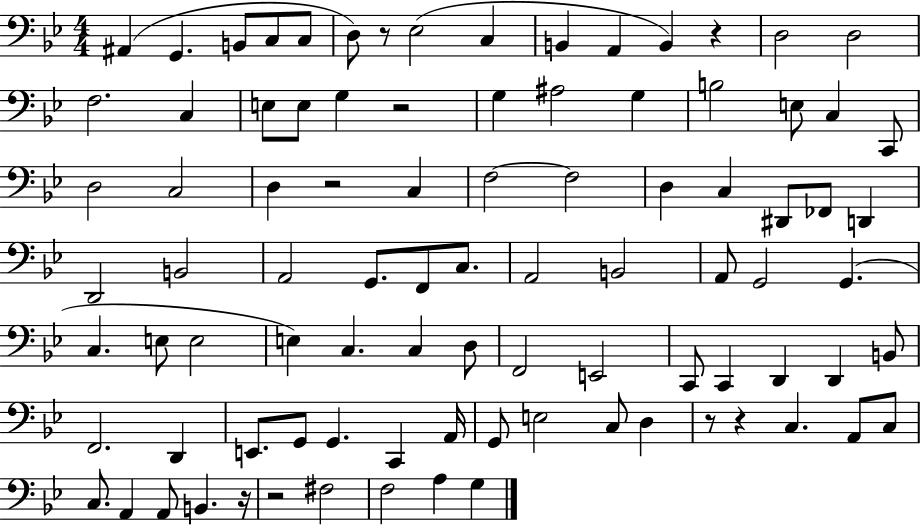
A#2/q G2/q. B2/e C3/e C3/e D3/e R/e Eb3/h C3/q B2/q A2/q B2/q R/q D3/h D3/h F3/h. C3/q E3/e E3/e G3/q R/h G3/q A#3/h G3/q B3/h E3/e C3/q C2/e D3/h C3/h D3/q R/h C3/q F3/h F3/h D3/q C3/q D#2/e Fb2/e D2/q D2/h B2/h A2/h G2/e. F2/e C3/e. A2/h B2/h A2/e G2/h G2/q. C3/q. E3/e E3/h E3/q C3/q. C3/q D3/e F2/h E2/h C2/e C2/q D2/q D2/q B2/e F2/h. D2/q E2/e. G2/e G2/q. C2/q A2/s G2/e E3/h C3/e D3/q R/e R/q C3/q. A2/e C3/e C3/e. A2/q A2/e B2/q. R/s R/h F#3/h F3/h A3/q G3/q